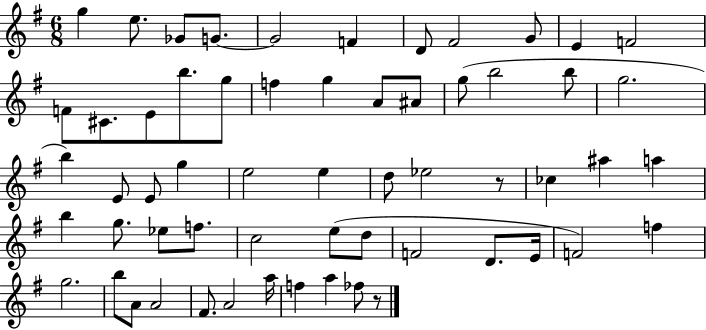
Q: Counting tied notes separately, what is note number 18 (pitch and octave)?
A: G5